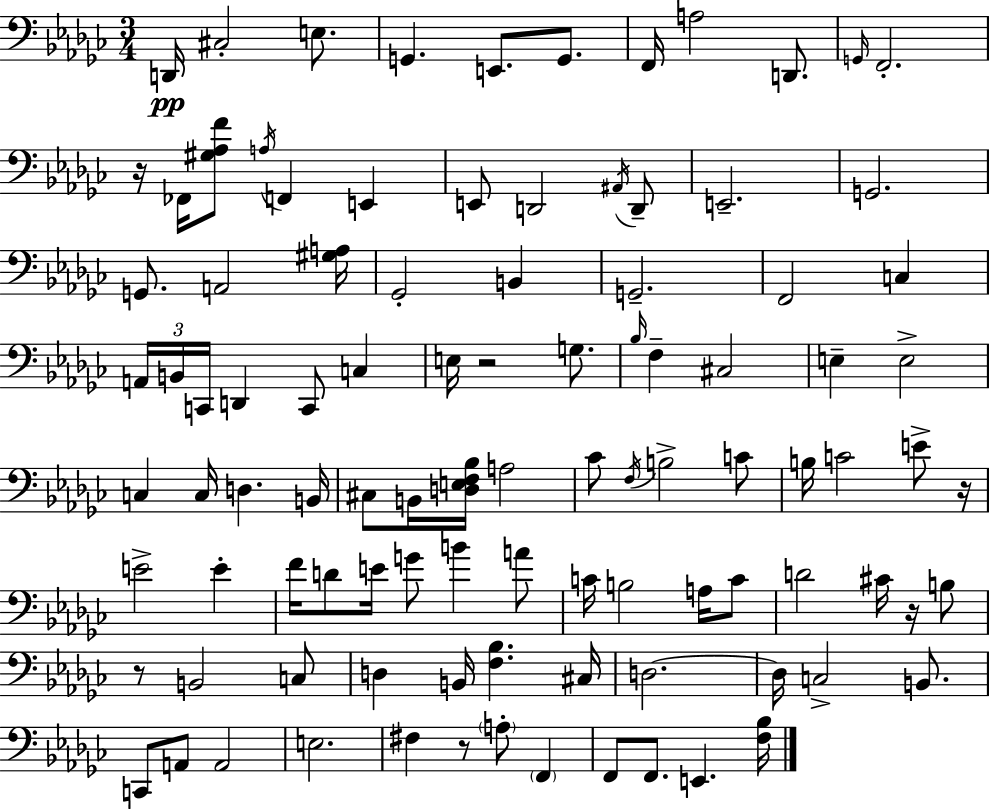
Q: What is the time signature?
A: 3/4